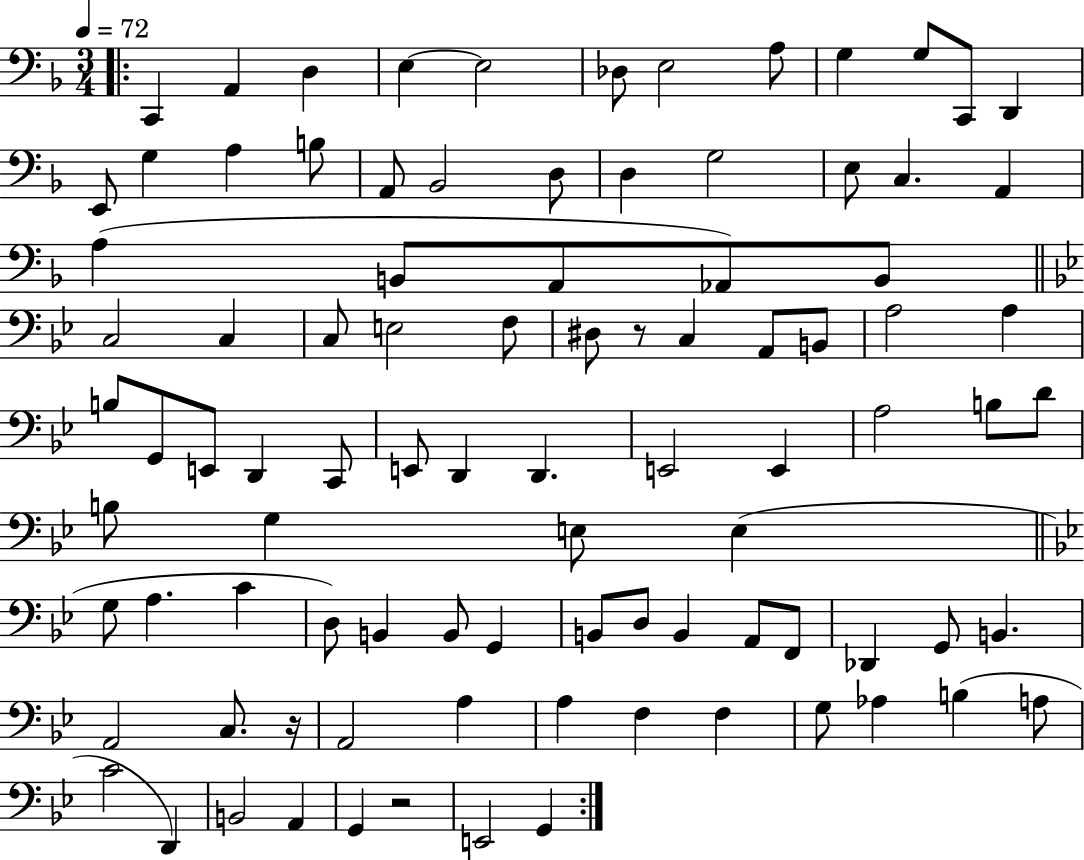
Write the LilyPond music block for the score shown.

{
  \clef bass
  \numericTimeSignature
  \time 3/4
  \key f \major
  \tempo 4 = 72
  \repeat volta 2 { \bar ".|:" c,4 a,4 d4 | e4~ e2 | des8 e2 a8 | g4 g8 c,8 d,4 | \break e,8 g4 a4 b8 | a,8 bes,2 d8 | d4 g2 | e8 c4. a,4 | \break a4( b,8 a,8 aes,8) b,8 | \bar "||" \break \key g \minor c2 c4 | c8 e2 f8 | dis8 r8 c4 a,8 b,8 | a2 a4 | \break b8 g,8 e,8 d,4 c,8 | e,8 d,4 d,4. | e,2 e,4 | a2 b8 d'8 | \break b8 g4 e8 e4( | \bar "||" \break \key g \minor g8 a4. c'4 | d8) b,4 b,8 g,4 | b,8 d8 b,4 a,8 f,8 | des,4 g,8 b,4. | \break a,2 c8. r16 | a,2 a4 | a4 f4 f4 | g8 aes4 b4( a8 | \break c'2 d,4) | b,2 a,4 | g,4 r2 | e,2 g,4 | \break }
}